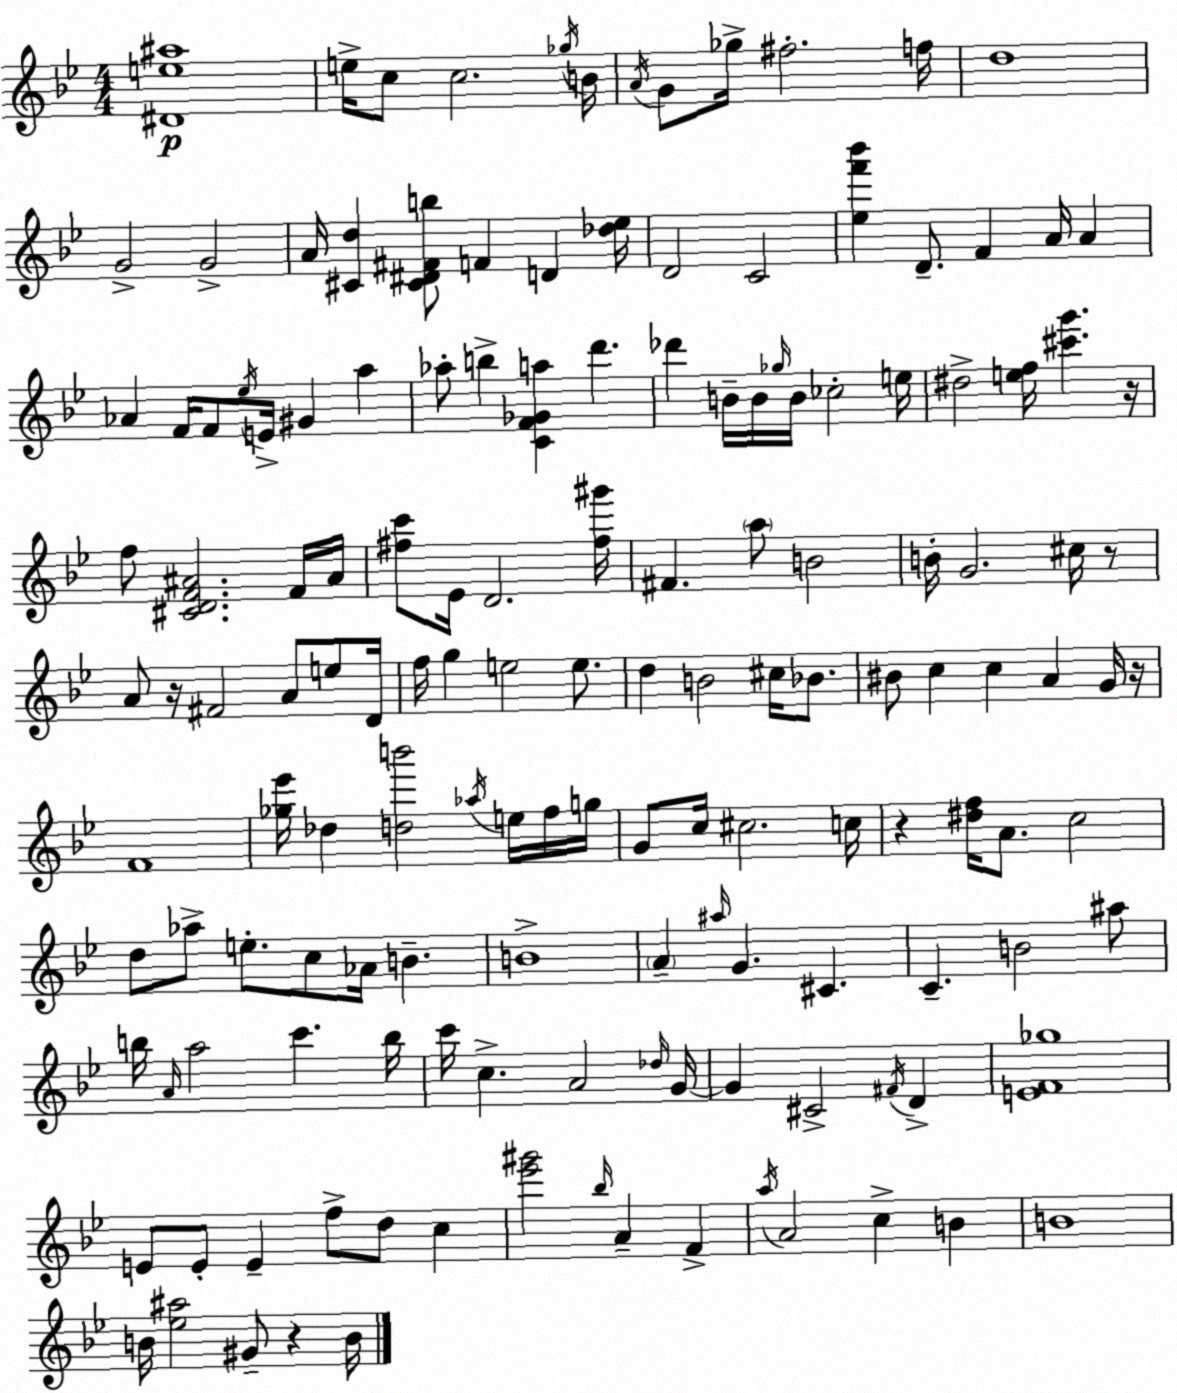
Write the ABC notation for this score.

X:1
T:
M:4/4
L:1/8
K:Gm
!p![^D=e^a]8 | !accent!=e/2 c c6 {/_g/2} =B/2 | {/A/2} G !accent!_g/2 .^f6 =f/2 | d8 |
!accent!G4 !accent!G4 | A/2 [^Cd]2 [^C^D^F=b] =F2 =D2 [_de]/2 | D4 C4 | [ef'b']2 !tenuto!D3/2 F2 A/2 A2 |
_A2 F/2 F {/e/2} !accent!=E/2 ^G2 =a2 | ._a !accent!=b2 [CF_G=a]2 d'3 | _d'2 !tenuto!=B/2 =B/2 {_g/2} =B/2 ._c4 =e/2 | !accent!^d4 [=ef]/2 [^c'g']3 z/2 |
f [^CDF^A]6 F/2 ^A/2 | [^fc'] E/2 D6 [^f^g']/2 | ^F3 a =B4 | .=B/2 G6 ^c/2 z |
A z/2 ^F4 A =e D/2 | f/2 g2 =e4 =e3/2 | d2 =B4 ^c/2 _B3/2 | ^B c2 c2 A2 G/2 z/2 |
F8 | [_ge']/2 _d2 [=d=b']4 {/_a/2} =e/2 f/2 =g/2 | G c/2 ^c6 =c/2 | z2 [^df]/2 A3/2 c4 |
d !accent!_a .=e3/2 c _A/2 !tenuto!=B3 | !accent!=B8 | !tenuto!A2 {^a/2} G3 ^C3 | !tenuto!C3 =B4 ^a |
=b/2 {A/2} a4 c'3 =b/2 | c'/2 !accent!c3 A4 {_d/2} G/2- | G2 !accent!^C4 {/^F/2} !accent!D2 | [=EF_g]8 |
=E .=E !tenuto!=E2 !accent!f d c2 | [e'^g']4 {b/2} !tenuto!A2 !accent!F2 | {/a/2} A4 !accent!c2 =B2 | =B8 |
=B/2 [e^a]4 !tenuto!^G z2 =B/2 |]